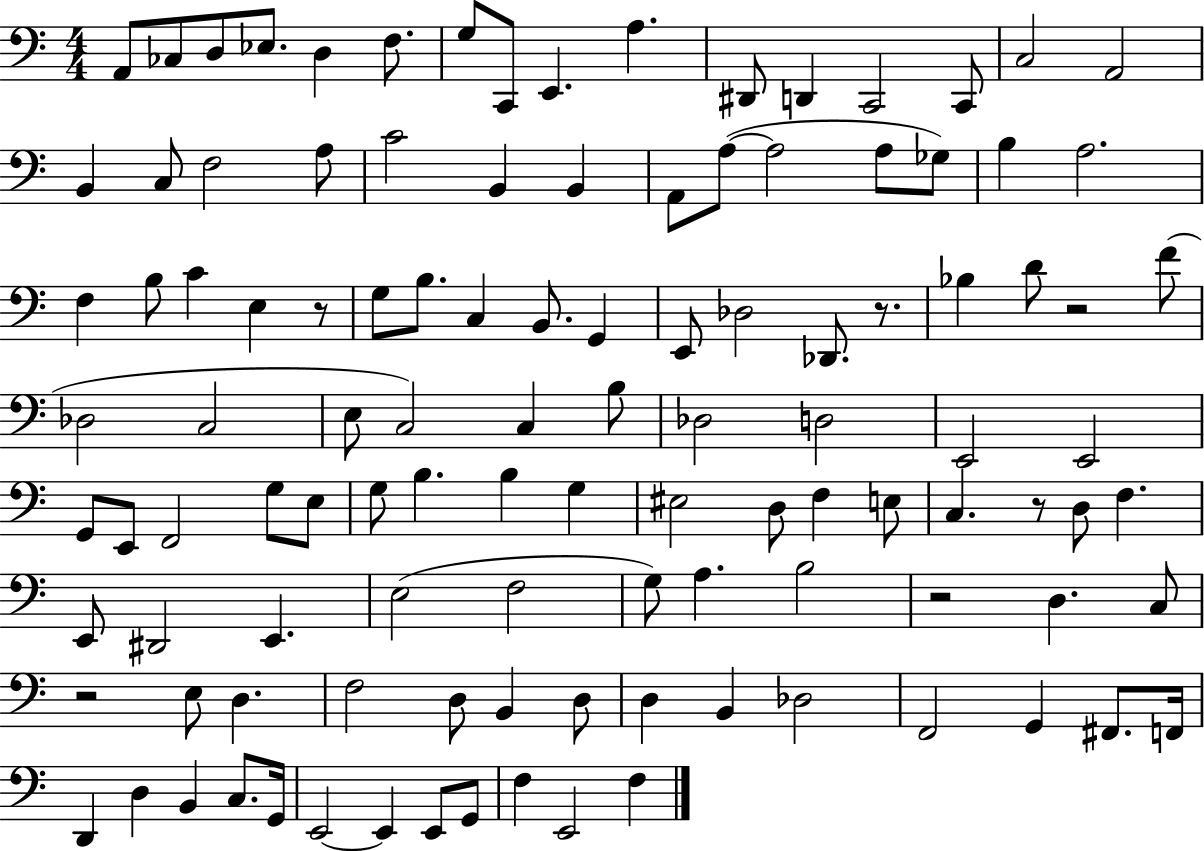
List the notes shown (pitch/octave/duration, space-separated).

A2/e Cb3/e D3/e Eb3/e. D3/q F3/e. G3/e C2/e E2/q. A3/q. D#2/e D2/q C2/h C2/e C3/h A2/h B2/q C3/e F3/h A3/e C4/h B2/q B2/q A2/e A3/e A3/h A3/e Gb3/e B3/q A3/h. F3/q B3/e C4/q E3/q R/e G3/e B3/e. C3/q B2/e. G2/q E2/e Db3/h Db2/e. R/e. Bb3/q D4/e R/h F4/e Db3/h C3/h E3/e C3/h C3/q B3/e Db3/h D3/h E2/h E2/h G2/e E2/e F2/h G3/e E3/e G3/e B3/q. B3/q G3/q E#3/h D3/e F3/q E3/e C3/q. R/e D3/e F3/q. E2/e D#2/h E2/q. E3/h F3/h G3/e A3/q. B3/h R/h D3/q. C3/e R/h E3/e D3/q. F3/h D3/e B2/q D3/e D3/q B2/q Db3/h F2/h G2/q F#2/e. F2/s D2/q D3/q B2/q C3/e. G2/s E2/h E2/q E2/e G2/e F3/q E2/h F3/q